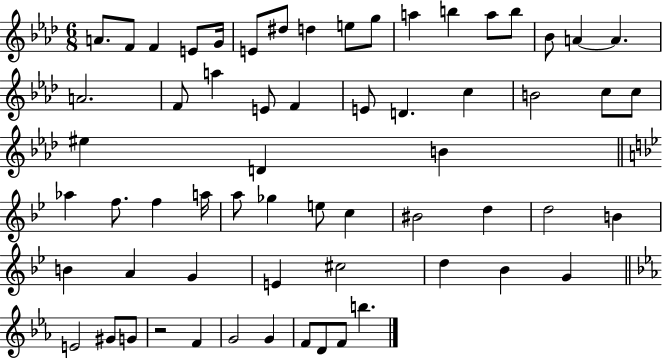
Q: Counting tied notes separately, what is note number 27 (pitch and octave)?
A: C5